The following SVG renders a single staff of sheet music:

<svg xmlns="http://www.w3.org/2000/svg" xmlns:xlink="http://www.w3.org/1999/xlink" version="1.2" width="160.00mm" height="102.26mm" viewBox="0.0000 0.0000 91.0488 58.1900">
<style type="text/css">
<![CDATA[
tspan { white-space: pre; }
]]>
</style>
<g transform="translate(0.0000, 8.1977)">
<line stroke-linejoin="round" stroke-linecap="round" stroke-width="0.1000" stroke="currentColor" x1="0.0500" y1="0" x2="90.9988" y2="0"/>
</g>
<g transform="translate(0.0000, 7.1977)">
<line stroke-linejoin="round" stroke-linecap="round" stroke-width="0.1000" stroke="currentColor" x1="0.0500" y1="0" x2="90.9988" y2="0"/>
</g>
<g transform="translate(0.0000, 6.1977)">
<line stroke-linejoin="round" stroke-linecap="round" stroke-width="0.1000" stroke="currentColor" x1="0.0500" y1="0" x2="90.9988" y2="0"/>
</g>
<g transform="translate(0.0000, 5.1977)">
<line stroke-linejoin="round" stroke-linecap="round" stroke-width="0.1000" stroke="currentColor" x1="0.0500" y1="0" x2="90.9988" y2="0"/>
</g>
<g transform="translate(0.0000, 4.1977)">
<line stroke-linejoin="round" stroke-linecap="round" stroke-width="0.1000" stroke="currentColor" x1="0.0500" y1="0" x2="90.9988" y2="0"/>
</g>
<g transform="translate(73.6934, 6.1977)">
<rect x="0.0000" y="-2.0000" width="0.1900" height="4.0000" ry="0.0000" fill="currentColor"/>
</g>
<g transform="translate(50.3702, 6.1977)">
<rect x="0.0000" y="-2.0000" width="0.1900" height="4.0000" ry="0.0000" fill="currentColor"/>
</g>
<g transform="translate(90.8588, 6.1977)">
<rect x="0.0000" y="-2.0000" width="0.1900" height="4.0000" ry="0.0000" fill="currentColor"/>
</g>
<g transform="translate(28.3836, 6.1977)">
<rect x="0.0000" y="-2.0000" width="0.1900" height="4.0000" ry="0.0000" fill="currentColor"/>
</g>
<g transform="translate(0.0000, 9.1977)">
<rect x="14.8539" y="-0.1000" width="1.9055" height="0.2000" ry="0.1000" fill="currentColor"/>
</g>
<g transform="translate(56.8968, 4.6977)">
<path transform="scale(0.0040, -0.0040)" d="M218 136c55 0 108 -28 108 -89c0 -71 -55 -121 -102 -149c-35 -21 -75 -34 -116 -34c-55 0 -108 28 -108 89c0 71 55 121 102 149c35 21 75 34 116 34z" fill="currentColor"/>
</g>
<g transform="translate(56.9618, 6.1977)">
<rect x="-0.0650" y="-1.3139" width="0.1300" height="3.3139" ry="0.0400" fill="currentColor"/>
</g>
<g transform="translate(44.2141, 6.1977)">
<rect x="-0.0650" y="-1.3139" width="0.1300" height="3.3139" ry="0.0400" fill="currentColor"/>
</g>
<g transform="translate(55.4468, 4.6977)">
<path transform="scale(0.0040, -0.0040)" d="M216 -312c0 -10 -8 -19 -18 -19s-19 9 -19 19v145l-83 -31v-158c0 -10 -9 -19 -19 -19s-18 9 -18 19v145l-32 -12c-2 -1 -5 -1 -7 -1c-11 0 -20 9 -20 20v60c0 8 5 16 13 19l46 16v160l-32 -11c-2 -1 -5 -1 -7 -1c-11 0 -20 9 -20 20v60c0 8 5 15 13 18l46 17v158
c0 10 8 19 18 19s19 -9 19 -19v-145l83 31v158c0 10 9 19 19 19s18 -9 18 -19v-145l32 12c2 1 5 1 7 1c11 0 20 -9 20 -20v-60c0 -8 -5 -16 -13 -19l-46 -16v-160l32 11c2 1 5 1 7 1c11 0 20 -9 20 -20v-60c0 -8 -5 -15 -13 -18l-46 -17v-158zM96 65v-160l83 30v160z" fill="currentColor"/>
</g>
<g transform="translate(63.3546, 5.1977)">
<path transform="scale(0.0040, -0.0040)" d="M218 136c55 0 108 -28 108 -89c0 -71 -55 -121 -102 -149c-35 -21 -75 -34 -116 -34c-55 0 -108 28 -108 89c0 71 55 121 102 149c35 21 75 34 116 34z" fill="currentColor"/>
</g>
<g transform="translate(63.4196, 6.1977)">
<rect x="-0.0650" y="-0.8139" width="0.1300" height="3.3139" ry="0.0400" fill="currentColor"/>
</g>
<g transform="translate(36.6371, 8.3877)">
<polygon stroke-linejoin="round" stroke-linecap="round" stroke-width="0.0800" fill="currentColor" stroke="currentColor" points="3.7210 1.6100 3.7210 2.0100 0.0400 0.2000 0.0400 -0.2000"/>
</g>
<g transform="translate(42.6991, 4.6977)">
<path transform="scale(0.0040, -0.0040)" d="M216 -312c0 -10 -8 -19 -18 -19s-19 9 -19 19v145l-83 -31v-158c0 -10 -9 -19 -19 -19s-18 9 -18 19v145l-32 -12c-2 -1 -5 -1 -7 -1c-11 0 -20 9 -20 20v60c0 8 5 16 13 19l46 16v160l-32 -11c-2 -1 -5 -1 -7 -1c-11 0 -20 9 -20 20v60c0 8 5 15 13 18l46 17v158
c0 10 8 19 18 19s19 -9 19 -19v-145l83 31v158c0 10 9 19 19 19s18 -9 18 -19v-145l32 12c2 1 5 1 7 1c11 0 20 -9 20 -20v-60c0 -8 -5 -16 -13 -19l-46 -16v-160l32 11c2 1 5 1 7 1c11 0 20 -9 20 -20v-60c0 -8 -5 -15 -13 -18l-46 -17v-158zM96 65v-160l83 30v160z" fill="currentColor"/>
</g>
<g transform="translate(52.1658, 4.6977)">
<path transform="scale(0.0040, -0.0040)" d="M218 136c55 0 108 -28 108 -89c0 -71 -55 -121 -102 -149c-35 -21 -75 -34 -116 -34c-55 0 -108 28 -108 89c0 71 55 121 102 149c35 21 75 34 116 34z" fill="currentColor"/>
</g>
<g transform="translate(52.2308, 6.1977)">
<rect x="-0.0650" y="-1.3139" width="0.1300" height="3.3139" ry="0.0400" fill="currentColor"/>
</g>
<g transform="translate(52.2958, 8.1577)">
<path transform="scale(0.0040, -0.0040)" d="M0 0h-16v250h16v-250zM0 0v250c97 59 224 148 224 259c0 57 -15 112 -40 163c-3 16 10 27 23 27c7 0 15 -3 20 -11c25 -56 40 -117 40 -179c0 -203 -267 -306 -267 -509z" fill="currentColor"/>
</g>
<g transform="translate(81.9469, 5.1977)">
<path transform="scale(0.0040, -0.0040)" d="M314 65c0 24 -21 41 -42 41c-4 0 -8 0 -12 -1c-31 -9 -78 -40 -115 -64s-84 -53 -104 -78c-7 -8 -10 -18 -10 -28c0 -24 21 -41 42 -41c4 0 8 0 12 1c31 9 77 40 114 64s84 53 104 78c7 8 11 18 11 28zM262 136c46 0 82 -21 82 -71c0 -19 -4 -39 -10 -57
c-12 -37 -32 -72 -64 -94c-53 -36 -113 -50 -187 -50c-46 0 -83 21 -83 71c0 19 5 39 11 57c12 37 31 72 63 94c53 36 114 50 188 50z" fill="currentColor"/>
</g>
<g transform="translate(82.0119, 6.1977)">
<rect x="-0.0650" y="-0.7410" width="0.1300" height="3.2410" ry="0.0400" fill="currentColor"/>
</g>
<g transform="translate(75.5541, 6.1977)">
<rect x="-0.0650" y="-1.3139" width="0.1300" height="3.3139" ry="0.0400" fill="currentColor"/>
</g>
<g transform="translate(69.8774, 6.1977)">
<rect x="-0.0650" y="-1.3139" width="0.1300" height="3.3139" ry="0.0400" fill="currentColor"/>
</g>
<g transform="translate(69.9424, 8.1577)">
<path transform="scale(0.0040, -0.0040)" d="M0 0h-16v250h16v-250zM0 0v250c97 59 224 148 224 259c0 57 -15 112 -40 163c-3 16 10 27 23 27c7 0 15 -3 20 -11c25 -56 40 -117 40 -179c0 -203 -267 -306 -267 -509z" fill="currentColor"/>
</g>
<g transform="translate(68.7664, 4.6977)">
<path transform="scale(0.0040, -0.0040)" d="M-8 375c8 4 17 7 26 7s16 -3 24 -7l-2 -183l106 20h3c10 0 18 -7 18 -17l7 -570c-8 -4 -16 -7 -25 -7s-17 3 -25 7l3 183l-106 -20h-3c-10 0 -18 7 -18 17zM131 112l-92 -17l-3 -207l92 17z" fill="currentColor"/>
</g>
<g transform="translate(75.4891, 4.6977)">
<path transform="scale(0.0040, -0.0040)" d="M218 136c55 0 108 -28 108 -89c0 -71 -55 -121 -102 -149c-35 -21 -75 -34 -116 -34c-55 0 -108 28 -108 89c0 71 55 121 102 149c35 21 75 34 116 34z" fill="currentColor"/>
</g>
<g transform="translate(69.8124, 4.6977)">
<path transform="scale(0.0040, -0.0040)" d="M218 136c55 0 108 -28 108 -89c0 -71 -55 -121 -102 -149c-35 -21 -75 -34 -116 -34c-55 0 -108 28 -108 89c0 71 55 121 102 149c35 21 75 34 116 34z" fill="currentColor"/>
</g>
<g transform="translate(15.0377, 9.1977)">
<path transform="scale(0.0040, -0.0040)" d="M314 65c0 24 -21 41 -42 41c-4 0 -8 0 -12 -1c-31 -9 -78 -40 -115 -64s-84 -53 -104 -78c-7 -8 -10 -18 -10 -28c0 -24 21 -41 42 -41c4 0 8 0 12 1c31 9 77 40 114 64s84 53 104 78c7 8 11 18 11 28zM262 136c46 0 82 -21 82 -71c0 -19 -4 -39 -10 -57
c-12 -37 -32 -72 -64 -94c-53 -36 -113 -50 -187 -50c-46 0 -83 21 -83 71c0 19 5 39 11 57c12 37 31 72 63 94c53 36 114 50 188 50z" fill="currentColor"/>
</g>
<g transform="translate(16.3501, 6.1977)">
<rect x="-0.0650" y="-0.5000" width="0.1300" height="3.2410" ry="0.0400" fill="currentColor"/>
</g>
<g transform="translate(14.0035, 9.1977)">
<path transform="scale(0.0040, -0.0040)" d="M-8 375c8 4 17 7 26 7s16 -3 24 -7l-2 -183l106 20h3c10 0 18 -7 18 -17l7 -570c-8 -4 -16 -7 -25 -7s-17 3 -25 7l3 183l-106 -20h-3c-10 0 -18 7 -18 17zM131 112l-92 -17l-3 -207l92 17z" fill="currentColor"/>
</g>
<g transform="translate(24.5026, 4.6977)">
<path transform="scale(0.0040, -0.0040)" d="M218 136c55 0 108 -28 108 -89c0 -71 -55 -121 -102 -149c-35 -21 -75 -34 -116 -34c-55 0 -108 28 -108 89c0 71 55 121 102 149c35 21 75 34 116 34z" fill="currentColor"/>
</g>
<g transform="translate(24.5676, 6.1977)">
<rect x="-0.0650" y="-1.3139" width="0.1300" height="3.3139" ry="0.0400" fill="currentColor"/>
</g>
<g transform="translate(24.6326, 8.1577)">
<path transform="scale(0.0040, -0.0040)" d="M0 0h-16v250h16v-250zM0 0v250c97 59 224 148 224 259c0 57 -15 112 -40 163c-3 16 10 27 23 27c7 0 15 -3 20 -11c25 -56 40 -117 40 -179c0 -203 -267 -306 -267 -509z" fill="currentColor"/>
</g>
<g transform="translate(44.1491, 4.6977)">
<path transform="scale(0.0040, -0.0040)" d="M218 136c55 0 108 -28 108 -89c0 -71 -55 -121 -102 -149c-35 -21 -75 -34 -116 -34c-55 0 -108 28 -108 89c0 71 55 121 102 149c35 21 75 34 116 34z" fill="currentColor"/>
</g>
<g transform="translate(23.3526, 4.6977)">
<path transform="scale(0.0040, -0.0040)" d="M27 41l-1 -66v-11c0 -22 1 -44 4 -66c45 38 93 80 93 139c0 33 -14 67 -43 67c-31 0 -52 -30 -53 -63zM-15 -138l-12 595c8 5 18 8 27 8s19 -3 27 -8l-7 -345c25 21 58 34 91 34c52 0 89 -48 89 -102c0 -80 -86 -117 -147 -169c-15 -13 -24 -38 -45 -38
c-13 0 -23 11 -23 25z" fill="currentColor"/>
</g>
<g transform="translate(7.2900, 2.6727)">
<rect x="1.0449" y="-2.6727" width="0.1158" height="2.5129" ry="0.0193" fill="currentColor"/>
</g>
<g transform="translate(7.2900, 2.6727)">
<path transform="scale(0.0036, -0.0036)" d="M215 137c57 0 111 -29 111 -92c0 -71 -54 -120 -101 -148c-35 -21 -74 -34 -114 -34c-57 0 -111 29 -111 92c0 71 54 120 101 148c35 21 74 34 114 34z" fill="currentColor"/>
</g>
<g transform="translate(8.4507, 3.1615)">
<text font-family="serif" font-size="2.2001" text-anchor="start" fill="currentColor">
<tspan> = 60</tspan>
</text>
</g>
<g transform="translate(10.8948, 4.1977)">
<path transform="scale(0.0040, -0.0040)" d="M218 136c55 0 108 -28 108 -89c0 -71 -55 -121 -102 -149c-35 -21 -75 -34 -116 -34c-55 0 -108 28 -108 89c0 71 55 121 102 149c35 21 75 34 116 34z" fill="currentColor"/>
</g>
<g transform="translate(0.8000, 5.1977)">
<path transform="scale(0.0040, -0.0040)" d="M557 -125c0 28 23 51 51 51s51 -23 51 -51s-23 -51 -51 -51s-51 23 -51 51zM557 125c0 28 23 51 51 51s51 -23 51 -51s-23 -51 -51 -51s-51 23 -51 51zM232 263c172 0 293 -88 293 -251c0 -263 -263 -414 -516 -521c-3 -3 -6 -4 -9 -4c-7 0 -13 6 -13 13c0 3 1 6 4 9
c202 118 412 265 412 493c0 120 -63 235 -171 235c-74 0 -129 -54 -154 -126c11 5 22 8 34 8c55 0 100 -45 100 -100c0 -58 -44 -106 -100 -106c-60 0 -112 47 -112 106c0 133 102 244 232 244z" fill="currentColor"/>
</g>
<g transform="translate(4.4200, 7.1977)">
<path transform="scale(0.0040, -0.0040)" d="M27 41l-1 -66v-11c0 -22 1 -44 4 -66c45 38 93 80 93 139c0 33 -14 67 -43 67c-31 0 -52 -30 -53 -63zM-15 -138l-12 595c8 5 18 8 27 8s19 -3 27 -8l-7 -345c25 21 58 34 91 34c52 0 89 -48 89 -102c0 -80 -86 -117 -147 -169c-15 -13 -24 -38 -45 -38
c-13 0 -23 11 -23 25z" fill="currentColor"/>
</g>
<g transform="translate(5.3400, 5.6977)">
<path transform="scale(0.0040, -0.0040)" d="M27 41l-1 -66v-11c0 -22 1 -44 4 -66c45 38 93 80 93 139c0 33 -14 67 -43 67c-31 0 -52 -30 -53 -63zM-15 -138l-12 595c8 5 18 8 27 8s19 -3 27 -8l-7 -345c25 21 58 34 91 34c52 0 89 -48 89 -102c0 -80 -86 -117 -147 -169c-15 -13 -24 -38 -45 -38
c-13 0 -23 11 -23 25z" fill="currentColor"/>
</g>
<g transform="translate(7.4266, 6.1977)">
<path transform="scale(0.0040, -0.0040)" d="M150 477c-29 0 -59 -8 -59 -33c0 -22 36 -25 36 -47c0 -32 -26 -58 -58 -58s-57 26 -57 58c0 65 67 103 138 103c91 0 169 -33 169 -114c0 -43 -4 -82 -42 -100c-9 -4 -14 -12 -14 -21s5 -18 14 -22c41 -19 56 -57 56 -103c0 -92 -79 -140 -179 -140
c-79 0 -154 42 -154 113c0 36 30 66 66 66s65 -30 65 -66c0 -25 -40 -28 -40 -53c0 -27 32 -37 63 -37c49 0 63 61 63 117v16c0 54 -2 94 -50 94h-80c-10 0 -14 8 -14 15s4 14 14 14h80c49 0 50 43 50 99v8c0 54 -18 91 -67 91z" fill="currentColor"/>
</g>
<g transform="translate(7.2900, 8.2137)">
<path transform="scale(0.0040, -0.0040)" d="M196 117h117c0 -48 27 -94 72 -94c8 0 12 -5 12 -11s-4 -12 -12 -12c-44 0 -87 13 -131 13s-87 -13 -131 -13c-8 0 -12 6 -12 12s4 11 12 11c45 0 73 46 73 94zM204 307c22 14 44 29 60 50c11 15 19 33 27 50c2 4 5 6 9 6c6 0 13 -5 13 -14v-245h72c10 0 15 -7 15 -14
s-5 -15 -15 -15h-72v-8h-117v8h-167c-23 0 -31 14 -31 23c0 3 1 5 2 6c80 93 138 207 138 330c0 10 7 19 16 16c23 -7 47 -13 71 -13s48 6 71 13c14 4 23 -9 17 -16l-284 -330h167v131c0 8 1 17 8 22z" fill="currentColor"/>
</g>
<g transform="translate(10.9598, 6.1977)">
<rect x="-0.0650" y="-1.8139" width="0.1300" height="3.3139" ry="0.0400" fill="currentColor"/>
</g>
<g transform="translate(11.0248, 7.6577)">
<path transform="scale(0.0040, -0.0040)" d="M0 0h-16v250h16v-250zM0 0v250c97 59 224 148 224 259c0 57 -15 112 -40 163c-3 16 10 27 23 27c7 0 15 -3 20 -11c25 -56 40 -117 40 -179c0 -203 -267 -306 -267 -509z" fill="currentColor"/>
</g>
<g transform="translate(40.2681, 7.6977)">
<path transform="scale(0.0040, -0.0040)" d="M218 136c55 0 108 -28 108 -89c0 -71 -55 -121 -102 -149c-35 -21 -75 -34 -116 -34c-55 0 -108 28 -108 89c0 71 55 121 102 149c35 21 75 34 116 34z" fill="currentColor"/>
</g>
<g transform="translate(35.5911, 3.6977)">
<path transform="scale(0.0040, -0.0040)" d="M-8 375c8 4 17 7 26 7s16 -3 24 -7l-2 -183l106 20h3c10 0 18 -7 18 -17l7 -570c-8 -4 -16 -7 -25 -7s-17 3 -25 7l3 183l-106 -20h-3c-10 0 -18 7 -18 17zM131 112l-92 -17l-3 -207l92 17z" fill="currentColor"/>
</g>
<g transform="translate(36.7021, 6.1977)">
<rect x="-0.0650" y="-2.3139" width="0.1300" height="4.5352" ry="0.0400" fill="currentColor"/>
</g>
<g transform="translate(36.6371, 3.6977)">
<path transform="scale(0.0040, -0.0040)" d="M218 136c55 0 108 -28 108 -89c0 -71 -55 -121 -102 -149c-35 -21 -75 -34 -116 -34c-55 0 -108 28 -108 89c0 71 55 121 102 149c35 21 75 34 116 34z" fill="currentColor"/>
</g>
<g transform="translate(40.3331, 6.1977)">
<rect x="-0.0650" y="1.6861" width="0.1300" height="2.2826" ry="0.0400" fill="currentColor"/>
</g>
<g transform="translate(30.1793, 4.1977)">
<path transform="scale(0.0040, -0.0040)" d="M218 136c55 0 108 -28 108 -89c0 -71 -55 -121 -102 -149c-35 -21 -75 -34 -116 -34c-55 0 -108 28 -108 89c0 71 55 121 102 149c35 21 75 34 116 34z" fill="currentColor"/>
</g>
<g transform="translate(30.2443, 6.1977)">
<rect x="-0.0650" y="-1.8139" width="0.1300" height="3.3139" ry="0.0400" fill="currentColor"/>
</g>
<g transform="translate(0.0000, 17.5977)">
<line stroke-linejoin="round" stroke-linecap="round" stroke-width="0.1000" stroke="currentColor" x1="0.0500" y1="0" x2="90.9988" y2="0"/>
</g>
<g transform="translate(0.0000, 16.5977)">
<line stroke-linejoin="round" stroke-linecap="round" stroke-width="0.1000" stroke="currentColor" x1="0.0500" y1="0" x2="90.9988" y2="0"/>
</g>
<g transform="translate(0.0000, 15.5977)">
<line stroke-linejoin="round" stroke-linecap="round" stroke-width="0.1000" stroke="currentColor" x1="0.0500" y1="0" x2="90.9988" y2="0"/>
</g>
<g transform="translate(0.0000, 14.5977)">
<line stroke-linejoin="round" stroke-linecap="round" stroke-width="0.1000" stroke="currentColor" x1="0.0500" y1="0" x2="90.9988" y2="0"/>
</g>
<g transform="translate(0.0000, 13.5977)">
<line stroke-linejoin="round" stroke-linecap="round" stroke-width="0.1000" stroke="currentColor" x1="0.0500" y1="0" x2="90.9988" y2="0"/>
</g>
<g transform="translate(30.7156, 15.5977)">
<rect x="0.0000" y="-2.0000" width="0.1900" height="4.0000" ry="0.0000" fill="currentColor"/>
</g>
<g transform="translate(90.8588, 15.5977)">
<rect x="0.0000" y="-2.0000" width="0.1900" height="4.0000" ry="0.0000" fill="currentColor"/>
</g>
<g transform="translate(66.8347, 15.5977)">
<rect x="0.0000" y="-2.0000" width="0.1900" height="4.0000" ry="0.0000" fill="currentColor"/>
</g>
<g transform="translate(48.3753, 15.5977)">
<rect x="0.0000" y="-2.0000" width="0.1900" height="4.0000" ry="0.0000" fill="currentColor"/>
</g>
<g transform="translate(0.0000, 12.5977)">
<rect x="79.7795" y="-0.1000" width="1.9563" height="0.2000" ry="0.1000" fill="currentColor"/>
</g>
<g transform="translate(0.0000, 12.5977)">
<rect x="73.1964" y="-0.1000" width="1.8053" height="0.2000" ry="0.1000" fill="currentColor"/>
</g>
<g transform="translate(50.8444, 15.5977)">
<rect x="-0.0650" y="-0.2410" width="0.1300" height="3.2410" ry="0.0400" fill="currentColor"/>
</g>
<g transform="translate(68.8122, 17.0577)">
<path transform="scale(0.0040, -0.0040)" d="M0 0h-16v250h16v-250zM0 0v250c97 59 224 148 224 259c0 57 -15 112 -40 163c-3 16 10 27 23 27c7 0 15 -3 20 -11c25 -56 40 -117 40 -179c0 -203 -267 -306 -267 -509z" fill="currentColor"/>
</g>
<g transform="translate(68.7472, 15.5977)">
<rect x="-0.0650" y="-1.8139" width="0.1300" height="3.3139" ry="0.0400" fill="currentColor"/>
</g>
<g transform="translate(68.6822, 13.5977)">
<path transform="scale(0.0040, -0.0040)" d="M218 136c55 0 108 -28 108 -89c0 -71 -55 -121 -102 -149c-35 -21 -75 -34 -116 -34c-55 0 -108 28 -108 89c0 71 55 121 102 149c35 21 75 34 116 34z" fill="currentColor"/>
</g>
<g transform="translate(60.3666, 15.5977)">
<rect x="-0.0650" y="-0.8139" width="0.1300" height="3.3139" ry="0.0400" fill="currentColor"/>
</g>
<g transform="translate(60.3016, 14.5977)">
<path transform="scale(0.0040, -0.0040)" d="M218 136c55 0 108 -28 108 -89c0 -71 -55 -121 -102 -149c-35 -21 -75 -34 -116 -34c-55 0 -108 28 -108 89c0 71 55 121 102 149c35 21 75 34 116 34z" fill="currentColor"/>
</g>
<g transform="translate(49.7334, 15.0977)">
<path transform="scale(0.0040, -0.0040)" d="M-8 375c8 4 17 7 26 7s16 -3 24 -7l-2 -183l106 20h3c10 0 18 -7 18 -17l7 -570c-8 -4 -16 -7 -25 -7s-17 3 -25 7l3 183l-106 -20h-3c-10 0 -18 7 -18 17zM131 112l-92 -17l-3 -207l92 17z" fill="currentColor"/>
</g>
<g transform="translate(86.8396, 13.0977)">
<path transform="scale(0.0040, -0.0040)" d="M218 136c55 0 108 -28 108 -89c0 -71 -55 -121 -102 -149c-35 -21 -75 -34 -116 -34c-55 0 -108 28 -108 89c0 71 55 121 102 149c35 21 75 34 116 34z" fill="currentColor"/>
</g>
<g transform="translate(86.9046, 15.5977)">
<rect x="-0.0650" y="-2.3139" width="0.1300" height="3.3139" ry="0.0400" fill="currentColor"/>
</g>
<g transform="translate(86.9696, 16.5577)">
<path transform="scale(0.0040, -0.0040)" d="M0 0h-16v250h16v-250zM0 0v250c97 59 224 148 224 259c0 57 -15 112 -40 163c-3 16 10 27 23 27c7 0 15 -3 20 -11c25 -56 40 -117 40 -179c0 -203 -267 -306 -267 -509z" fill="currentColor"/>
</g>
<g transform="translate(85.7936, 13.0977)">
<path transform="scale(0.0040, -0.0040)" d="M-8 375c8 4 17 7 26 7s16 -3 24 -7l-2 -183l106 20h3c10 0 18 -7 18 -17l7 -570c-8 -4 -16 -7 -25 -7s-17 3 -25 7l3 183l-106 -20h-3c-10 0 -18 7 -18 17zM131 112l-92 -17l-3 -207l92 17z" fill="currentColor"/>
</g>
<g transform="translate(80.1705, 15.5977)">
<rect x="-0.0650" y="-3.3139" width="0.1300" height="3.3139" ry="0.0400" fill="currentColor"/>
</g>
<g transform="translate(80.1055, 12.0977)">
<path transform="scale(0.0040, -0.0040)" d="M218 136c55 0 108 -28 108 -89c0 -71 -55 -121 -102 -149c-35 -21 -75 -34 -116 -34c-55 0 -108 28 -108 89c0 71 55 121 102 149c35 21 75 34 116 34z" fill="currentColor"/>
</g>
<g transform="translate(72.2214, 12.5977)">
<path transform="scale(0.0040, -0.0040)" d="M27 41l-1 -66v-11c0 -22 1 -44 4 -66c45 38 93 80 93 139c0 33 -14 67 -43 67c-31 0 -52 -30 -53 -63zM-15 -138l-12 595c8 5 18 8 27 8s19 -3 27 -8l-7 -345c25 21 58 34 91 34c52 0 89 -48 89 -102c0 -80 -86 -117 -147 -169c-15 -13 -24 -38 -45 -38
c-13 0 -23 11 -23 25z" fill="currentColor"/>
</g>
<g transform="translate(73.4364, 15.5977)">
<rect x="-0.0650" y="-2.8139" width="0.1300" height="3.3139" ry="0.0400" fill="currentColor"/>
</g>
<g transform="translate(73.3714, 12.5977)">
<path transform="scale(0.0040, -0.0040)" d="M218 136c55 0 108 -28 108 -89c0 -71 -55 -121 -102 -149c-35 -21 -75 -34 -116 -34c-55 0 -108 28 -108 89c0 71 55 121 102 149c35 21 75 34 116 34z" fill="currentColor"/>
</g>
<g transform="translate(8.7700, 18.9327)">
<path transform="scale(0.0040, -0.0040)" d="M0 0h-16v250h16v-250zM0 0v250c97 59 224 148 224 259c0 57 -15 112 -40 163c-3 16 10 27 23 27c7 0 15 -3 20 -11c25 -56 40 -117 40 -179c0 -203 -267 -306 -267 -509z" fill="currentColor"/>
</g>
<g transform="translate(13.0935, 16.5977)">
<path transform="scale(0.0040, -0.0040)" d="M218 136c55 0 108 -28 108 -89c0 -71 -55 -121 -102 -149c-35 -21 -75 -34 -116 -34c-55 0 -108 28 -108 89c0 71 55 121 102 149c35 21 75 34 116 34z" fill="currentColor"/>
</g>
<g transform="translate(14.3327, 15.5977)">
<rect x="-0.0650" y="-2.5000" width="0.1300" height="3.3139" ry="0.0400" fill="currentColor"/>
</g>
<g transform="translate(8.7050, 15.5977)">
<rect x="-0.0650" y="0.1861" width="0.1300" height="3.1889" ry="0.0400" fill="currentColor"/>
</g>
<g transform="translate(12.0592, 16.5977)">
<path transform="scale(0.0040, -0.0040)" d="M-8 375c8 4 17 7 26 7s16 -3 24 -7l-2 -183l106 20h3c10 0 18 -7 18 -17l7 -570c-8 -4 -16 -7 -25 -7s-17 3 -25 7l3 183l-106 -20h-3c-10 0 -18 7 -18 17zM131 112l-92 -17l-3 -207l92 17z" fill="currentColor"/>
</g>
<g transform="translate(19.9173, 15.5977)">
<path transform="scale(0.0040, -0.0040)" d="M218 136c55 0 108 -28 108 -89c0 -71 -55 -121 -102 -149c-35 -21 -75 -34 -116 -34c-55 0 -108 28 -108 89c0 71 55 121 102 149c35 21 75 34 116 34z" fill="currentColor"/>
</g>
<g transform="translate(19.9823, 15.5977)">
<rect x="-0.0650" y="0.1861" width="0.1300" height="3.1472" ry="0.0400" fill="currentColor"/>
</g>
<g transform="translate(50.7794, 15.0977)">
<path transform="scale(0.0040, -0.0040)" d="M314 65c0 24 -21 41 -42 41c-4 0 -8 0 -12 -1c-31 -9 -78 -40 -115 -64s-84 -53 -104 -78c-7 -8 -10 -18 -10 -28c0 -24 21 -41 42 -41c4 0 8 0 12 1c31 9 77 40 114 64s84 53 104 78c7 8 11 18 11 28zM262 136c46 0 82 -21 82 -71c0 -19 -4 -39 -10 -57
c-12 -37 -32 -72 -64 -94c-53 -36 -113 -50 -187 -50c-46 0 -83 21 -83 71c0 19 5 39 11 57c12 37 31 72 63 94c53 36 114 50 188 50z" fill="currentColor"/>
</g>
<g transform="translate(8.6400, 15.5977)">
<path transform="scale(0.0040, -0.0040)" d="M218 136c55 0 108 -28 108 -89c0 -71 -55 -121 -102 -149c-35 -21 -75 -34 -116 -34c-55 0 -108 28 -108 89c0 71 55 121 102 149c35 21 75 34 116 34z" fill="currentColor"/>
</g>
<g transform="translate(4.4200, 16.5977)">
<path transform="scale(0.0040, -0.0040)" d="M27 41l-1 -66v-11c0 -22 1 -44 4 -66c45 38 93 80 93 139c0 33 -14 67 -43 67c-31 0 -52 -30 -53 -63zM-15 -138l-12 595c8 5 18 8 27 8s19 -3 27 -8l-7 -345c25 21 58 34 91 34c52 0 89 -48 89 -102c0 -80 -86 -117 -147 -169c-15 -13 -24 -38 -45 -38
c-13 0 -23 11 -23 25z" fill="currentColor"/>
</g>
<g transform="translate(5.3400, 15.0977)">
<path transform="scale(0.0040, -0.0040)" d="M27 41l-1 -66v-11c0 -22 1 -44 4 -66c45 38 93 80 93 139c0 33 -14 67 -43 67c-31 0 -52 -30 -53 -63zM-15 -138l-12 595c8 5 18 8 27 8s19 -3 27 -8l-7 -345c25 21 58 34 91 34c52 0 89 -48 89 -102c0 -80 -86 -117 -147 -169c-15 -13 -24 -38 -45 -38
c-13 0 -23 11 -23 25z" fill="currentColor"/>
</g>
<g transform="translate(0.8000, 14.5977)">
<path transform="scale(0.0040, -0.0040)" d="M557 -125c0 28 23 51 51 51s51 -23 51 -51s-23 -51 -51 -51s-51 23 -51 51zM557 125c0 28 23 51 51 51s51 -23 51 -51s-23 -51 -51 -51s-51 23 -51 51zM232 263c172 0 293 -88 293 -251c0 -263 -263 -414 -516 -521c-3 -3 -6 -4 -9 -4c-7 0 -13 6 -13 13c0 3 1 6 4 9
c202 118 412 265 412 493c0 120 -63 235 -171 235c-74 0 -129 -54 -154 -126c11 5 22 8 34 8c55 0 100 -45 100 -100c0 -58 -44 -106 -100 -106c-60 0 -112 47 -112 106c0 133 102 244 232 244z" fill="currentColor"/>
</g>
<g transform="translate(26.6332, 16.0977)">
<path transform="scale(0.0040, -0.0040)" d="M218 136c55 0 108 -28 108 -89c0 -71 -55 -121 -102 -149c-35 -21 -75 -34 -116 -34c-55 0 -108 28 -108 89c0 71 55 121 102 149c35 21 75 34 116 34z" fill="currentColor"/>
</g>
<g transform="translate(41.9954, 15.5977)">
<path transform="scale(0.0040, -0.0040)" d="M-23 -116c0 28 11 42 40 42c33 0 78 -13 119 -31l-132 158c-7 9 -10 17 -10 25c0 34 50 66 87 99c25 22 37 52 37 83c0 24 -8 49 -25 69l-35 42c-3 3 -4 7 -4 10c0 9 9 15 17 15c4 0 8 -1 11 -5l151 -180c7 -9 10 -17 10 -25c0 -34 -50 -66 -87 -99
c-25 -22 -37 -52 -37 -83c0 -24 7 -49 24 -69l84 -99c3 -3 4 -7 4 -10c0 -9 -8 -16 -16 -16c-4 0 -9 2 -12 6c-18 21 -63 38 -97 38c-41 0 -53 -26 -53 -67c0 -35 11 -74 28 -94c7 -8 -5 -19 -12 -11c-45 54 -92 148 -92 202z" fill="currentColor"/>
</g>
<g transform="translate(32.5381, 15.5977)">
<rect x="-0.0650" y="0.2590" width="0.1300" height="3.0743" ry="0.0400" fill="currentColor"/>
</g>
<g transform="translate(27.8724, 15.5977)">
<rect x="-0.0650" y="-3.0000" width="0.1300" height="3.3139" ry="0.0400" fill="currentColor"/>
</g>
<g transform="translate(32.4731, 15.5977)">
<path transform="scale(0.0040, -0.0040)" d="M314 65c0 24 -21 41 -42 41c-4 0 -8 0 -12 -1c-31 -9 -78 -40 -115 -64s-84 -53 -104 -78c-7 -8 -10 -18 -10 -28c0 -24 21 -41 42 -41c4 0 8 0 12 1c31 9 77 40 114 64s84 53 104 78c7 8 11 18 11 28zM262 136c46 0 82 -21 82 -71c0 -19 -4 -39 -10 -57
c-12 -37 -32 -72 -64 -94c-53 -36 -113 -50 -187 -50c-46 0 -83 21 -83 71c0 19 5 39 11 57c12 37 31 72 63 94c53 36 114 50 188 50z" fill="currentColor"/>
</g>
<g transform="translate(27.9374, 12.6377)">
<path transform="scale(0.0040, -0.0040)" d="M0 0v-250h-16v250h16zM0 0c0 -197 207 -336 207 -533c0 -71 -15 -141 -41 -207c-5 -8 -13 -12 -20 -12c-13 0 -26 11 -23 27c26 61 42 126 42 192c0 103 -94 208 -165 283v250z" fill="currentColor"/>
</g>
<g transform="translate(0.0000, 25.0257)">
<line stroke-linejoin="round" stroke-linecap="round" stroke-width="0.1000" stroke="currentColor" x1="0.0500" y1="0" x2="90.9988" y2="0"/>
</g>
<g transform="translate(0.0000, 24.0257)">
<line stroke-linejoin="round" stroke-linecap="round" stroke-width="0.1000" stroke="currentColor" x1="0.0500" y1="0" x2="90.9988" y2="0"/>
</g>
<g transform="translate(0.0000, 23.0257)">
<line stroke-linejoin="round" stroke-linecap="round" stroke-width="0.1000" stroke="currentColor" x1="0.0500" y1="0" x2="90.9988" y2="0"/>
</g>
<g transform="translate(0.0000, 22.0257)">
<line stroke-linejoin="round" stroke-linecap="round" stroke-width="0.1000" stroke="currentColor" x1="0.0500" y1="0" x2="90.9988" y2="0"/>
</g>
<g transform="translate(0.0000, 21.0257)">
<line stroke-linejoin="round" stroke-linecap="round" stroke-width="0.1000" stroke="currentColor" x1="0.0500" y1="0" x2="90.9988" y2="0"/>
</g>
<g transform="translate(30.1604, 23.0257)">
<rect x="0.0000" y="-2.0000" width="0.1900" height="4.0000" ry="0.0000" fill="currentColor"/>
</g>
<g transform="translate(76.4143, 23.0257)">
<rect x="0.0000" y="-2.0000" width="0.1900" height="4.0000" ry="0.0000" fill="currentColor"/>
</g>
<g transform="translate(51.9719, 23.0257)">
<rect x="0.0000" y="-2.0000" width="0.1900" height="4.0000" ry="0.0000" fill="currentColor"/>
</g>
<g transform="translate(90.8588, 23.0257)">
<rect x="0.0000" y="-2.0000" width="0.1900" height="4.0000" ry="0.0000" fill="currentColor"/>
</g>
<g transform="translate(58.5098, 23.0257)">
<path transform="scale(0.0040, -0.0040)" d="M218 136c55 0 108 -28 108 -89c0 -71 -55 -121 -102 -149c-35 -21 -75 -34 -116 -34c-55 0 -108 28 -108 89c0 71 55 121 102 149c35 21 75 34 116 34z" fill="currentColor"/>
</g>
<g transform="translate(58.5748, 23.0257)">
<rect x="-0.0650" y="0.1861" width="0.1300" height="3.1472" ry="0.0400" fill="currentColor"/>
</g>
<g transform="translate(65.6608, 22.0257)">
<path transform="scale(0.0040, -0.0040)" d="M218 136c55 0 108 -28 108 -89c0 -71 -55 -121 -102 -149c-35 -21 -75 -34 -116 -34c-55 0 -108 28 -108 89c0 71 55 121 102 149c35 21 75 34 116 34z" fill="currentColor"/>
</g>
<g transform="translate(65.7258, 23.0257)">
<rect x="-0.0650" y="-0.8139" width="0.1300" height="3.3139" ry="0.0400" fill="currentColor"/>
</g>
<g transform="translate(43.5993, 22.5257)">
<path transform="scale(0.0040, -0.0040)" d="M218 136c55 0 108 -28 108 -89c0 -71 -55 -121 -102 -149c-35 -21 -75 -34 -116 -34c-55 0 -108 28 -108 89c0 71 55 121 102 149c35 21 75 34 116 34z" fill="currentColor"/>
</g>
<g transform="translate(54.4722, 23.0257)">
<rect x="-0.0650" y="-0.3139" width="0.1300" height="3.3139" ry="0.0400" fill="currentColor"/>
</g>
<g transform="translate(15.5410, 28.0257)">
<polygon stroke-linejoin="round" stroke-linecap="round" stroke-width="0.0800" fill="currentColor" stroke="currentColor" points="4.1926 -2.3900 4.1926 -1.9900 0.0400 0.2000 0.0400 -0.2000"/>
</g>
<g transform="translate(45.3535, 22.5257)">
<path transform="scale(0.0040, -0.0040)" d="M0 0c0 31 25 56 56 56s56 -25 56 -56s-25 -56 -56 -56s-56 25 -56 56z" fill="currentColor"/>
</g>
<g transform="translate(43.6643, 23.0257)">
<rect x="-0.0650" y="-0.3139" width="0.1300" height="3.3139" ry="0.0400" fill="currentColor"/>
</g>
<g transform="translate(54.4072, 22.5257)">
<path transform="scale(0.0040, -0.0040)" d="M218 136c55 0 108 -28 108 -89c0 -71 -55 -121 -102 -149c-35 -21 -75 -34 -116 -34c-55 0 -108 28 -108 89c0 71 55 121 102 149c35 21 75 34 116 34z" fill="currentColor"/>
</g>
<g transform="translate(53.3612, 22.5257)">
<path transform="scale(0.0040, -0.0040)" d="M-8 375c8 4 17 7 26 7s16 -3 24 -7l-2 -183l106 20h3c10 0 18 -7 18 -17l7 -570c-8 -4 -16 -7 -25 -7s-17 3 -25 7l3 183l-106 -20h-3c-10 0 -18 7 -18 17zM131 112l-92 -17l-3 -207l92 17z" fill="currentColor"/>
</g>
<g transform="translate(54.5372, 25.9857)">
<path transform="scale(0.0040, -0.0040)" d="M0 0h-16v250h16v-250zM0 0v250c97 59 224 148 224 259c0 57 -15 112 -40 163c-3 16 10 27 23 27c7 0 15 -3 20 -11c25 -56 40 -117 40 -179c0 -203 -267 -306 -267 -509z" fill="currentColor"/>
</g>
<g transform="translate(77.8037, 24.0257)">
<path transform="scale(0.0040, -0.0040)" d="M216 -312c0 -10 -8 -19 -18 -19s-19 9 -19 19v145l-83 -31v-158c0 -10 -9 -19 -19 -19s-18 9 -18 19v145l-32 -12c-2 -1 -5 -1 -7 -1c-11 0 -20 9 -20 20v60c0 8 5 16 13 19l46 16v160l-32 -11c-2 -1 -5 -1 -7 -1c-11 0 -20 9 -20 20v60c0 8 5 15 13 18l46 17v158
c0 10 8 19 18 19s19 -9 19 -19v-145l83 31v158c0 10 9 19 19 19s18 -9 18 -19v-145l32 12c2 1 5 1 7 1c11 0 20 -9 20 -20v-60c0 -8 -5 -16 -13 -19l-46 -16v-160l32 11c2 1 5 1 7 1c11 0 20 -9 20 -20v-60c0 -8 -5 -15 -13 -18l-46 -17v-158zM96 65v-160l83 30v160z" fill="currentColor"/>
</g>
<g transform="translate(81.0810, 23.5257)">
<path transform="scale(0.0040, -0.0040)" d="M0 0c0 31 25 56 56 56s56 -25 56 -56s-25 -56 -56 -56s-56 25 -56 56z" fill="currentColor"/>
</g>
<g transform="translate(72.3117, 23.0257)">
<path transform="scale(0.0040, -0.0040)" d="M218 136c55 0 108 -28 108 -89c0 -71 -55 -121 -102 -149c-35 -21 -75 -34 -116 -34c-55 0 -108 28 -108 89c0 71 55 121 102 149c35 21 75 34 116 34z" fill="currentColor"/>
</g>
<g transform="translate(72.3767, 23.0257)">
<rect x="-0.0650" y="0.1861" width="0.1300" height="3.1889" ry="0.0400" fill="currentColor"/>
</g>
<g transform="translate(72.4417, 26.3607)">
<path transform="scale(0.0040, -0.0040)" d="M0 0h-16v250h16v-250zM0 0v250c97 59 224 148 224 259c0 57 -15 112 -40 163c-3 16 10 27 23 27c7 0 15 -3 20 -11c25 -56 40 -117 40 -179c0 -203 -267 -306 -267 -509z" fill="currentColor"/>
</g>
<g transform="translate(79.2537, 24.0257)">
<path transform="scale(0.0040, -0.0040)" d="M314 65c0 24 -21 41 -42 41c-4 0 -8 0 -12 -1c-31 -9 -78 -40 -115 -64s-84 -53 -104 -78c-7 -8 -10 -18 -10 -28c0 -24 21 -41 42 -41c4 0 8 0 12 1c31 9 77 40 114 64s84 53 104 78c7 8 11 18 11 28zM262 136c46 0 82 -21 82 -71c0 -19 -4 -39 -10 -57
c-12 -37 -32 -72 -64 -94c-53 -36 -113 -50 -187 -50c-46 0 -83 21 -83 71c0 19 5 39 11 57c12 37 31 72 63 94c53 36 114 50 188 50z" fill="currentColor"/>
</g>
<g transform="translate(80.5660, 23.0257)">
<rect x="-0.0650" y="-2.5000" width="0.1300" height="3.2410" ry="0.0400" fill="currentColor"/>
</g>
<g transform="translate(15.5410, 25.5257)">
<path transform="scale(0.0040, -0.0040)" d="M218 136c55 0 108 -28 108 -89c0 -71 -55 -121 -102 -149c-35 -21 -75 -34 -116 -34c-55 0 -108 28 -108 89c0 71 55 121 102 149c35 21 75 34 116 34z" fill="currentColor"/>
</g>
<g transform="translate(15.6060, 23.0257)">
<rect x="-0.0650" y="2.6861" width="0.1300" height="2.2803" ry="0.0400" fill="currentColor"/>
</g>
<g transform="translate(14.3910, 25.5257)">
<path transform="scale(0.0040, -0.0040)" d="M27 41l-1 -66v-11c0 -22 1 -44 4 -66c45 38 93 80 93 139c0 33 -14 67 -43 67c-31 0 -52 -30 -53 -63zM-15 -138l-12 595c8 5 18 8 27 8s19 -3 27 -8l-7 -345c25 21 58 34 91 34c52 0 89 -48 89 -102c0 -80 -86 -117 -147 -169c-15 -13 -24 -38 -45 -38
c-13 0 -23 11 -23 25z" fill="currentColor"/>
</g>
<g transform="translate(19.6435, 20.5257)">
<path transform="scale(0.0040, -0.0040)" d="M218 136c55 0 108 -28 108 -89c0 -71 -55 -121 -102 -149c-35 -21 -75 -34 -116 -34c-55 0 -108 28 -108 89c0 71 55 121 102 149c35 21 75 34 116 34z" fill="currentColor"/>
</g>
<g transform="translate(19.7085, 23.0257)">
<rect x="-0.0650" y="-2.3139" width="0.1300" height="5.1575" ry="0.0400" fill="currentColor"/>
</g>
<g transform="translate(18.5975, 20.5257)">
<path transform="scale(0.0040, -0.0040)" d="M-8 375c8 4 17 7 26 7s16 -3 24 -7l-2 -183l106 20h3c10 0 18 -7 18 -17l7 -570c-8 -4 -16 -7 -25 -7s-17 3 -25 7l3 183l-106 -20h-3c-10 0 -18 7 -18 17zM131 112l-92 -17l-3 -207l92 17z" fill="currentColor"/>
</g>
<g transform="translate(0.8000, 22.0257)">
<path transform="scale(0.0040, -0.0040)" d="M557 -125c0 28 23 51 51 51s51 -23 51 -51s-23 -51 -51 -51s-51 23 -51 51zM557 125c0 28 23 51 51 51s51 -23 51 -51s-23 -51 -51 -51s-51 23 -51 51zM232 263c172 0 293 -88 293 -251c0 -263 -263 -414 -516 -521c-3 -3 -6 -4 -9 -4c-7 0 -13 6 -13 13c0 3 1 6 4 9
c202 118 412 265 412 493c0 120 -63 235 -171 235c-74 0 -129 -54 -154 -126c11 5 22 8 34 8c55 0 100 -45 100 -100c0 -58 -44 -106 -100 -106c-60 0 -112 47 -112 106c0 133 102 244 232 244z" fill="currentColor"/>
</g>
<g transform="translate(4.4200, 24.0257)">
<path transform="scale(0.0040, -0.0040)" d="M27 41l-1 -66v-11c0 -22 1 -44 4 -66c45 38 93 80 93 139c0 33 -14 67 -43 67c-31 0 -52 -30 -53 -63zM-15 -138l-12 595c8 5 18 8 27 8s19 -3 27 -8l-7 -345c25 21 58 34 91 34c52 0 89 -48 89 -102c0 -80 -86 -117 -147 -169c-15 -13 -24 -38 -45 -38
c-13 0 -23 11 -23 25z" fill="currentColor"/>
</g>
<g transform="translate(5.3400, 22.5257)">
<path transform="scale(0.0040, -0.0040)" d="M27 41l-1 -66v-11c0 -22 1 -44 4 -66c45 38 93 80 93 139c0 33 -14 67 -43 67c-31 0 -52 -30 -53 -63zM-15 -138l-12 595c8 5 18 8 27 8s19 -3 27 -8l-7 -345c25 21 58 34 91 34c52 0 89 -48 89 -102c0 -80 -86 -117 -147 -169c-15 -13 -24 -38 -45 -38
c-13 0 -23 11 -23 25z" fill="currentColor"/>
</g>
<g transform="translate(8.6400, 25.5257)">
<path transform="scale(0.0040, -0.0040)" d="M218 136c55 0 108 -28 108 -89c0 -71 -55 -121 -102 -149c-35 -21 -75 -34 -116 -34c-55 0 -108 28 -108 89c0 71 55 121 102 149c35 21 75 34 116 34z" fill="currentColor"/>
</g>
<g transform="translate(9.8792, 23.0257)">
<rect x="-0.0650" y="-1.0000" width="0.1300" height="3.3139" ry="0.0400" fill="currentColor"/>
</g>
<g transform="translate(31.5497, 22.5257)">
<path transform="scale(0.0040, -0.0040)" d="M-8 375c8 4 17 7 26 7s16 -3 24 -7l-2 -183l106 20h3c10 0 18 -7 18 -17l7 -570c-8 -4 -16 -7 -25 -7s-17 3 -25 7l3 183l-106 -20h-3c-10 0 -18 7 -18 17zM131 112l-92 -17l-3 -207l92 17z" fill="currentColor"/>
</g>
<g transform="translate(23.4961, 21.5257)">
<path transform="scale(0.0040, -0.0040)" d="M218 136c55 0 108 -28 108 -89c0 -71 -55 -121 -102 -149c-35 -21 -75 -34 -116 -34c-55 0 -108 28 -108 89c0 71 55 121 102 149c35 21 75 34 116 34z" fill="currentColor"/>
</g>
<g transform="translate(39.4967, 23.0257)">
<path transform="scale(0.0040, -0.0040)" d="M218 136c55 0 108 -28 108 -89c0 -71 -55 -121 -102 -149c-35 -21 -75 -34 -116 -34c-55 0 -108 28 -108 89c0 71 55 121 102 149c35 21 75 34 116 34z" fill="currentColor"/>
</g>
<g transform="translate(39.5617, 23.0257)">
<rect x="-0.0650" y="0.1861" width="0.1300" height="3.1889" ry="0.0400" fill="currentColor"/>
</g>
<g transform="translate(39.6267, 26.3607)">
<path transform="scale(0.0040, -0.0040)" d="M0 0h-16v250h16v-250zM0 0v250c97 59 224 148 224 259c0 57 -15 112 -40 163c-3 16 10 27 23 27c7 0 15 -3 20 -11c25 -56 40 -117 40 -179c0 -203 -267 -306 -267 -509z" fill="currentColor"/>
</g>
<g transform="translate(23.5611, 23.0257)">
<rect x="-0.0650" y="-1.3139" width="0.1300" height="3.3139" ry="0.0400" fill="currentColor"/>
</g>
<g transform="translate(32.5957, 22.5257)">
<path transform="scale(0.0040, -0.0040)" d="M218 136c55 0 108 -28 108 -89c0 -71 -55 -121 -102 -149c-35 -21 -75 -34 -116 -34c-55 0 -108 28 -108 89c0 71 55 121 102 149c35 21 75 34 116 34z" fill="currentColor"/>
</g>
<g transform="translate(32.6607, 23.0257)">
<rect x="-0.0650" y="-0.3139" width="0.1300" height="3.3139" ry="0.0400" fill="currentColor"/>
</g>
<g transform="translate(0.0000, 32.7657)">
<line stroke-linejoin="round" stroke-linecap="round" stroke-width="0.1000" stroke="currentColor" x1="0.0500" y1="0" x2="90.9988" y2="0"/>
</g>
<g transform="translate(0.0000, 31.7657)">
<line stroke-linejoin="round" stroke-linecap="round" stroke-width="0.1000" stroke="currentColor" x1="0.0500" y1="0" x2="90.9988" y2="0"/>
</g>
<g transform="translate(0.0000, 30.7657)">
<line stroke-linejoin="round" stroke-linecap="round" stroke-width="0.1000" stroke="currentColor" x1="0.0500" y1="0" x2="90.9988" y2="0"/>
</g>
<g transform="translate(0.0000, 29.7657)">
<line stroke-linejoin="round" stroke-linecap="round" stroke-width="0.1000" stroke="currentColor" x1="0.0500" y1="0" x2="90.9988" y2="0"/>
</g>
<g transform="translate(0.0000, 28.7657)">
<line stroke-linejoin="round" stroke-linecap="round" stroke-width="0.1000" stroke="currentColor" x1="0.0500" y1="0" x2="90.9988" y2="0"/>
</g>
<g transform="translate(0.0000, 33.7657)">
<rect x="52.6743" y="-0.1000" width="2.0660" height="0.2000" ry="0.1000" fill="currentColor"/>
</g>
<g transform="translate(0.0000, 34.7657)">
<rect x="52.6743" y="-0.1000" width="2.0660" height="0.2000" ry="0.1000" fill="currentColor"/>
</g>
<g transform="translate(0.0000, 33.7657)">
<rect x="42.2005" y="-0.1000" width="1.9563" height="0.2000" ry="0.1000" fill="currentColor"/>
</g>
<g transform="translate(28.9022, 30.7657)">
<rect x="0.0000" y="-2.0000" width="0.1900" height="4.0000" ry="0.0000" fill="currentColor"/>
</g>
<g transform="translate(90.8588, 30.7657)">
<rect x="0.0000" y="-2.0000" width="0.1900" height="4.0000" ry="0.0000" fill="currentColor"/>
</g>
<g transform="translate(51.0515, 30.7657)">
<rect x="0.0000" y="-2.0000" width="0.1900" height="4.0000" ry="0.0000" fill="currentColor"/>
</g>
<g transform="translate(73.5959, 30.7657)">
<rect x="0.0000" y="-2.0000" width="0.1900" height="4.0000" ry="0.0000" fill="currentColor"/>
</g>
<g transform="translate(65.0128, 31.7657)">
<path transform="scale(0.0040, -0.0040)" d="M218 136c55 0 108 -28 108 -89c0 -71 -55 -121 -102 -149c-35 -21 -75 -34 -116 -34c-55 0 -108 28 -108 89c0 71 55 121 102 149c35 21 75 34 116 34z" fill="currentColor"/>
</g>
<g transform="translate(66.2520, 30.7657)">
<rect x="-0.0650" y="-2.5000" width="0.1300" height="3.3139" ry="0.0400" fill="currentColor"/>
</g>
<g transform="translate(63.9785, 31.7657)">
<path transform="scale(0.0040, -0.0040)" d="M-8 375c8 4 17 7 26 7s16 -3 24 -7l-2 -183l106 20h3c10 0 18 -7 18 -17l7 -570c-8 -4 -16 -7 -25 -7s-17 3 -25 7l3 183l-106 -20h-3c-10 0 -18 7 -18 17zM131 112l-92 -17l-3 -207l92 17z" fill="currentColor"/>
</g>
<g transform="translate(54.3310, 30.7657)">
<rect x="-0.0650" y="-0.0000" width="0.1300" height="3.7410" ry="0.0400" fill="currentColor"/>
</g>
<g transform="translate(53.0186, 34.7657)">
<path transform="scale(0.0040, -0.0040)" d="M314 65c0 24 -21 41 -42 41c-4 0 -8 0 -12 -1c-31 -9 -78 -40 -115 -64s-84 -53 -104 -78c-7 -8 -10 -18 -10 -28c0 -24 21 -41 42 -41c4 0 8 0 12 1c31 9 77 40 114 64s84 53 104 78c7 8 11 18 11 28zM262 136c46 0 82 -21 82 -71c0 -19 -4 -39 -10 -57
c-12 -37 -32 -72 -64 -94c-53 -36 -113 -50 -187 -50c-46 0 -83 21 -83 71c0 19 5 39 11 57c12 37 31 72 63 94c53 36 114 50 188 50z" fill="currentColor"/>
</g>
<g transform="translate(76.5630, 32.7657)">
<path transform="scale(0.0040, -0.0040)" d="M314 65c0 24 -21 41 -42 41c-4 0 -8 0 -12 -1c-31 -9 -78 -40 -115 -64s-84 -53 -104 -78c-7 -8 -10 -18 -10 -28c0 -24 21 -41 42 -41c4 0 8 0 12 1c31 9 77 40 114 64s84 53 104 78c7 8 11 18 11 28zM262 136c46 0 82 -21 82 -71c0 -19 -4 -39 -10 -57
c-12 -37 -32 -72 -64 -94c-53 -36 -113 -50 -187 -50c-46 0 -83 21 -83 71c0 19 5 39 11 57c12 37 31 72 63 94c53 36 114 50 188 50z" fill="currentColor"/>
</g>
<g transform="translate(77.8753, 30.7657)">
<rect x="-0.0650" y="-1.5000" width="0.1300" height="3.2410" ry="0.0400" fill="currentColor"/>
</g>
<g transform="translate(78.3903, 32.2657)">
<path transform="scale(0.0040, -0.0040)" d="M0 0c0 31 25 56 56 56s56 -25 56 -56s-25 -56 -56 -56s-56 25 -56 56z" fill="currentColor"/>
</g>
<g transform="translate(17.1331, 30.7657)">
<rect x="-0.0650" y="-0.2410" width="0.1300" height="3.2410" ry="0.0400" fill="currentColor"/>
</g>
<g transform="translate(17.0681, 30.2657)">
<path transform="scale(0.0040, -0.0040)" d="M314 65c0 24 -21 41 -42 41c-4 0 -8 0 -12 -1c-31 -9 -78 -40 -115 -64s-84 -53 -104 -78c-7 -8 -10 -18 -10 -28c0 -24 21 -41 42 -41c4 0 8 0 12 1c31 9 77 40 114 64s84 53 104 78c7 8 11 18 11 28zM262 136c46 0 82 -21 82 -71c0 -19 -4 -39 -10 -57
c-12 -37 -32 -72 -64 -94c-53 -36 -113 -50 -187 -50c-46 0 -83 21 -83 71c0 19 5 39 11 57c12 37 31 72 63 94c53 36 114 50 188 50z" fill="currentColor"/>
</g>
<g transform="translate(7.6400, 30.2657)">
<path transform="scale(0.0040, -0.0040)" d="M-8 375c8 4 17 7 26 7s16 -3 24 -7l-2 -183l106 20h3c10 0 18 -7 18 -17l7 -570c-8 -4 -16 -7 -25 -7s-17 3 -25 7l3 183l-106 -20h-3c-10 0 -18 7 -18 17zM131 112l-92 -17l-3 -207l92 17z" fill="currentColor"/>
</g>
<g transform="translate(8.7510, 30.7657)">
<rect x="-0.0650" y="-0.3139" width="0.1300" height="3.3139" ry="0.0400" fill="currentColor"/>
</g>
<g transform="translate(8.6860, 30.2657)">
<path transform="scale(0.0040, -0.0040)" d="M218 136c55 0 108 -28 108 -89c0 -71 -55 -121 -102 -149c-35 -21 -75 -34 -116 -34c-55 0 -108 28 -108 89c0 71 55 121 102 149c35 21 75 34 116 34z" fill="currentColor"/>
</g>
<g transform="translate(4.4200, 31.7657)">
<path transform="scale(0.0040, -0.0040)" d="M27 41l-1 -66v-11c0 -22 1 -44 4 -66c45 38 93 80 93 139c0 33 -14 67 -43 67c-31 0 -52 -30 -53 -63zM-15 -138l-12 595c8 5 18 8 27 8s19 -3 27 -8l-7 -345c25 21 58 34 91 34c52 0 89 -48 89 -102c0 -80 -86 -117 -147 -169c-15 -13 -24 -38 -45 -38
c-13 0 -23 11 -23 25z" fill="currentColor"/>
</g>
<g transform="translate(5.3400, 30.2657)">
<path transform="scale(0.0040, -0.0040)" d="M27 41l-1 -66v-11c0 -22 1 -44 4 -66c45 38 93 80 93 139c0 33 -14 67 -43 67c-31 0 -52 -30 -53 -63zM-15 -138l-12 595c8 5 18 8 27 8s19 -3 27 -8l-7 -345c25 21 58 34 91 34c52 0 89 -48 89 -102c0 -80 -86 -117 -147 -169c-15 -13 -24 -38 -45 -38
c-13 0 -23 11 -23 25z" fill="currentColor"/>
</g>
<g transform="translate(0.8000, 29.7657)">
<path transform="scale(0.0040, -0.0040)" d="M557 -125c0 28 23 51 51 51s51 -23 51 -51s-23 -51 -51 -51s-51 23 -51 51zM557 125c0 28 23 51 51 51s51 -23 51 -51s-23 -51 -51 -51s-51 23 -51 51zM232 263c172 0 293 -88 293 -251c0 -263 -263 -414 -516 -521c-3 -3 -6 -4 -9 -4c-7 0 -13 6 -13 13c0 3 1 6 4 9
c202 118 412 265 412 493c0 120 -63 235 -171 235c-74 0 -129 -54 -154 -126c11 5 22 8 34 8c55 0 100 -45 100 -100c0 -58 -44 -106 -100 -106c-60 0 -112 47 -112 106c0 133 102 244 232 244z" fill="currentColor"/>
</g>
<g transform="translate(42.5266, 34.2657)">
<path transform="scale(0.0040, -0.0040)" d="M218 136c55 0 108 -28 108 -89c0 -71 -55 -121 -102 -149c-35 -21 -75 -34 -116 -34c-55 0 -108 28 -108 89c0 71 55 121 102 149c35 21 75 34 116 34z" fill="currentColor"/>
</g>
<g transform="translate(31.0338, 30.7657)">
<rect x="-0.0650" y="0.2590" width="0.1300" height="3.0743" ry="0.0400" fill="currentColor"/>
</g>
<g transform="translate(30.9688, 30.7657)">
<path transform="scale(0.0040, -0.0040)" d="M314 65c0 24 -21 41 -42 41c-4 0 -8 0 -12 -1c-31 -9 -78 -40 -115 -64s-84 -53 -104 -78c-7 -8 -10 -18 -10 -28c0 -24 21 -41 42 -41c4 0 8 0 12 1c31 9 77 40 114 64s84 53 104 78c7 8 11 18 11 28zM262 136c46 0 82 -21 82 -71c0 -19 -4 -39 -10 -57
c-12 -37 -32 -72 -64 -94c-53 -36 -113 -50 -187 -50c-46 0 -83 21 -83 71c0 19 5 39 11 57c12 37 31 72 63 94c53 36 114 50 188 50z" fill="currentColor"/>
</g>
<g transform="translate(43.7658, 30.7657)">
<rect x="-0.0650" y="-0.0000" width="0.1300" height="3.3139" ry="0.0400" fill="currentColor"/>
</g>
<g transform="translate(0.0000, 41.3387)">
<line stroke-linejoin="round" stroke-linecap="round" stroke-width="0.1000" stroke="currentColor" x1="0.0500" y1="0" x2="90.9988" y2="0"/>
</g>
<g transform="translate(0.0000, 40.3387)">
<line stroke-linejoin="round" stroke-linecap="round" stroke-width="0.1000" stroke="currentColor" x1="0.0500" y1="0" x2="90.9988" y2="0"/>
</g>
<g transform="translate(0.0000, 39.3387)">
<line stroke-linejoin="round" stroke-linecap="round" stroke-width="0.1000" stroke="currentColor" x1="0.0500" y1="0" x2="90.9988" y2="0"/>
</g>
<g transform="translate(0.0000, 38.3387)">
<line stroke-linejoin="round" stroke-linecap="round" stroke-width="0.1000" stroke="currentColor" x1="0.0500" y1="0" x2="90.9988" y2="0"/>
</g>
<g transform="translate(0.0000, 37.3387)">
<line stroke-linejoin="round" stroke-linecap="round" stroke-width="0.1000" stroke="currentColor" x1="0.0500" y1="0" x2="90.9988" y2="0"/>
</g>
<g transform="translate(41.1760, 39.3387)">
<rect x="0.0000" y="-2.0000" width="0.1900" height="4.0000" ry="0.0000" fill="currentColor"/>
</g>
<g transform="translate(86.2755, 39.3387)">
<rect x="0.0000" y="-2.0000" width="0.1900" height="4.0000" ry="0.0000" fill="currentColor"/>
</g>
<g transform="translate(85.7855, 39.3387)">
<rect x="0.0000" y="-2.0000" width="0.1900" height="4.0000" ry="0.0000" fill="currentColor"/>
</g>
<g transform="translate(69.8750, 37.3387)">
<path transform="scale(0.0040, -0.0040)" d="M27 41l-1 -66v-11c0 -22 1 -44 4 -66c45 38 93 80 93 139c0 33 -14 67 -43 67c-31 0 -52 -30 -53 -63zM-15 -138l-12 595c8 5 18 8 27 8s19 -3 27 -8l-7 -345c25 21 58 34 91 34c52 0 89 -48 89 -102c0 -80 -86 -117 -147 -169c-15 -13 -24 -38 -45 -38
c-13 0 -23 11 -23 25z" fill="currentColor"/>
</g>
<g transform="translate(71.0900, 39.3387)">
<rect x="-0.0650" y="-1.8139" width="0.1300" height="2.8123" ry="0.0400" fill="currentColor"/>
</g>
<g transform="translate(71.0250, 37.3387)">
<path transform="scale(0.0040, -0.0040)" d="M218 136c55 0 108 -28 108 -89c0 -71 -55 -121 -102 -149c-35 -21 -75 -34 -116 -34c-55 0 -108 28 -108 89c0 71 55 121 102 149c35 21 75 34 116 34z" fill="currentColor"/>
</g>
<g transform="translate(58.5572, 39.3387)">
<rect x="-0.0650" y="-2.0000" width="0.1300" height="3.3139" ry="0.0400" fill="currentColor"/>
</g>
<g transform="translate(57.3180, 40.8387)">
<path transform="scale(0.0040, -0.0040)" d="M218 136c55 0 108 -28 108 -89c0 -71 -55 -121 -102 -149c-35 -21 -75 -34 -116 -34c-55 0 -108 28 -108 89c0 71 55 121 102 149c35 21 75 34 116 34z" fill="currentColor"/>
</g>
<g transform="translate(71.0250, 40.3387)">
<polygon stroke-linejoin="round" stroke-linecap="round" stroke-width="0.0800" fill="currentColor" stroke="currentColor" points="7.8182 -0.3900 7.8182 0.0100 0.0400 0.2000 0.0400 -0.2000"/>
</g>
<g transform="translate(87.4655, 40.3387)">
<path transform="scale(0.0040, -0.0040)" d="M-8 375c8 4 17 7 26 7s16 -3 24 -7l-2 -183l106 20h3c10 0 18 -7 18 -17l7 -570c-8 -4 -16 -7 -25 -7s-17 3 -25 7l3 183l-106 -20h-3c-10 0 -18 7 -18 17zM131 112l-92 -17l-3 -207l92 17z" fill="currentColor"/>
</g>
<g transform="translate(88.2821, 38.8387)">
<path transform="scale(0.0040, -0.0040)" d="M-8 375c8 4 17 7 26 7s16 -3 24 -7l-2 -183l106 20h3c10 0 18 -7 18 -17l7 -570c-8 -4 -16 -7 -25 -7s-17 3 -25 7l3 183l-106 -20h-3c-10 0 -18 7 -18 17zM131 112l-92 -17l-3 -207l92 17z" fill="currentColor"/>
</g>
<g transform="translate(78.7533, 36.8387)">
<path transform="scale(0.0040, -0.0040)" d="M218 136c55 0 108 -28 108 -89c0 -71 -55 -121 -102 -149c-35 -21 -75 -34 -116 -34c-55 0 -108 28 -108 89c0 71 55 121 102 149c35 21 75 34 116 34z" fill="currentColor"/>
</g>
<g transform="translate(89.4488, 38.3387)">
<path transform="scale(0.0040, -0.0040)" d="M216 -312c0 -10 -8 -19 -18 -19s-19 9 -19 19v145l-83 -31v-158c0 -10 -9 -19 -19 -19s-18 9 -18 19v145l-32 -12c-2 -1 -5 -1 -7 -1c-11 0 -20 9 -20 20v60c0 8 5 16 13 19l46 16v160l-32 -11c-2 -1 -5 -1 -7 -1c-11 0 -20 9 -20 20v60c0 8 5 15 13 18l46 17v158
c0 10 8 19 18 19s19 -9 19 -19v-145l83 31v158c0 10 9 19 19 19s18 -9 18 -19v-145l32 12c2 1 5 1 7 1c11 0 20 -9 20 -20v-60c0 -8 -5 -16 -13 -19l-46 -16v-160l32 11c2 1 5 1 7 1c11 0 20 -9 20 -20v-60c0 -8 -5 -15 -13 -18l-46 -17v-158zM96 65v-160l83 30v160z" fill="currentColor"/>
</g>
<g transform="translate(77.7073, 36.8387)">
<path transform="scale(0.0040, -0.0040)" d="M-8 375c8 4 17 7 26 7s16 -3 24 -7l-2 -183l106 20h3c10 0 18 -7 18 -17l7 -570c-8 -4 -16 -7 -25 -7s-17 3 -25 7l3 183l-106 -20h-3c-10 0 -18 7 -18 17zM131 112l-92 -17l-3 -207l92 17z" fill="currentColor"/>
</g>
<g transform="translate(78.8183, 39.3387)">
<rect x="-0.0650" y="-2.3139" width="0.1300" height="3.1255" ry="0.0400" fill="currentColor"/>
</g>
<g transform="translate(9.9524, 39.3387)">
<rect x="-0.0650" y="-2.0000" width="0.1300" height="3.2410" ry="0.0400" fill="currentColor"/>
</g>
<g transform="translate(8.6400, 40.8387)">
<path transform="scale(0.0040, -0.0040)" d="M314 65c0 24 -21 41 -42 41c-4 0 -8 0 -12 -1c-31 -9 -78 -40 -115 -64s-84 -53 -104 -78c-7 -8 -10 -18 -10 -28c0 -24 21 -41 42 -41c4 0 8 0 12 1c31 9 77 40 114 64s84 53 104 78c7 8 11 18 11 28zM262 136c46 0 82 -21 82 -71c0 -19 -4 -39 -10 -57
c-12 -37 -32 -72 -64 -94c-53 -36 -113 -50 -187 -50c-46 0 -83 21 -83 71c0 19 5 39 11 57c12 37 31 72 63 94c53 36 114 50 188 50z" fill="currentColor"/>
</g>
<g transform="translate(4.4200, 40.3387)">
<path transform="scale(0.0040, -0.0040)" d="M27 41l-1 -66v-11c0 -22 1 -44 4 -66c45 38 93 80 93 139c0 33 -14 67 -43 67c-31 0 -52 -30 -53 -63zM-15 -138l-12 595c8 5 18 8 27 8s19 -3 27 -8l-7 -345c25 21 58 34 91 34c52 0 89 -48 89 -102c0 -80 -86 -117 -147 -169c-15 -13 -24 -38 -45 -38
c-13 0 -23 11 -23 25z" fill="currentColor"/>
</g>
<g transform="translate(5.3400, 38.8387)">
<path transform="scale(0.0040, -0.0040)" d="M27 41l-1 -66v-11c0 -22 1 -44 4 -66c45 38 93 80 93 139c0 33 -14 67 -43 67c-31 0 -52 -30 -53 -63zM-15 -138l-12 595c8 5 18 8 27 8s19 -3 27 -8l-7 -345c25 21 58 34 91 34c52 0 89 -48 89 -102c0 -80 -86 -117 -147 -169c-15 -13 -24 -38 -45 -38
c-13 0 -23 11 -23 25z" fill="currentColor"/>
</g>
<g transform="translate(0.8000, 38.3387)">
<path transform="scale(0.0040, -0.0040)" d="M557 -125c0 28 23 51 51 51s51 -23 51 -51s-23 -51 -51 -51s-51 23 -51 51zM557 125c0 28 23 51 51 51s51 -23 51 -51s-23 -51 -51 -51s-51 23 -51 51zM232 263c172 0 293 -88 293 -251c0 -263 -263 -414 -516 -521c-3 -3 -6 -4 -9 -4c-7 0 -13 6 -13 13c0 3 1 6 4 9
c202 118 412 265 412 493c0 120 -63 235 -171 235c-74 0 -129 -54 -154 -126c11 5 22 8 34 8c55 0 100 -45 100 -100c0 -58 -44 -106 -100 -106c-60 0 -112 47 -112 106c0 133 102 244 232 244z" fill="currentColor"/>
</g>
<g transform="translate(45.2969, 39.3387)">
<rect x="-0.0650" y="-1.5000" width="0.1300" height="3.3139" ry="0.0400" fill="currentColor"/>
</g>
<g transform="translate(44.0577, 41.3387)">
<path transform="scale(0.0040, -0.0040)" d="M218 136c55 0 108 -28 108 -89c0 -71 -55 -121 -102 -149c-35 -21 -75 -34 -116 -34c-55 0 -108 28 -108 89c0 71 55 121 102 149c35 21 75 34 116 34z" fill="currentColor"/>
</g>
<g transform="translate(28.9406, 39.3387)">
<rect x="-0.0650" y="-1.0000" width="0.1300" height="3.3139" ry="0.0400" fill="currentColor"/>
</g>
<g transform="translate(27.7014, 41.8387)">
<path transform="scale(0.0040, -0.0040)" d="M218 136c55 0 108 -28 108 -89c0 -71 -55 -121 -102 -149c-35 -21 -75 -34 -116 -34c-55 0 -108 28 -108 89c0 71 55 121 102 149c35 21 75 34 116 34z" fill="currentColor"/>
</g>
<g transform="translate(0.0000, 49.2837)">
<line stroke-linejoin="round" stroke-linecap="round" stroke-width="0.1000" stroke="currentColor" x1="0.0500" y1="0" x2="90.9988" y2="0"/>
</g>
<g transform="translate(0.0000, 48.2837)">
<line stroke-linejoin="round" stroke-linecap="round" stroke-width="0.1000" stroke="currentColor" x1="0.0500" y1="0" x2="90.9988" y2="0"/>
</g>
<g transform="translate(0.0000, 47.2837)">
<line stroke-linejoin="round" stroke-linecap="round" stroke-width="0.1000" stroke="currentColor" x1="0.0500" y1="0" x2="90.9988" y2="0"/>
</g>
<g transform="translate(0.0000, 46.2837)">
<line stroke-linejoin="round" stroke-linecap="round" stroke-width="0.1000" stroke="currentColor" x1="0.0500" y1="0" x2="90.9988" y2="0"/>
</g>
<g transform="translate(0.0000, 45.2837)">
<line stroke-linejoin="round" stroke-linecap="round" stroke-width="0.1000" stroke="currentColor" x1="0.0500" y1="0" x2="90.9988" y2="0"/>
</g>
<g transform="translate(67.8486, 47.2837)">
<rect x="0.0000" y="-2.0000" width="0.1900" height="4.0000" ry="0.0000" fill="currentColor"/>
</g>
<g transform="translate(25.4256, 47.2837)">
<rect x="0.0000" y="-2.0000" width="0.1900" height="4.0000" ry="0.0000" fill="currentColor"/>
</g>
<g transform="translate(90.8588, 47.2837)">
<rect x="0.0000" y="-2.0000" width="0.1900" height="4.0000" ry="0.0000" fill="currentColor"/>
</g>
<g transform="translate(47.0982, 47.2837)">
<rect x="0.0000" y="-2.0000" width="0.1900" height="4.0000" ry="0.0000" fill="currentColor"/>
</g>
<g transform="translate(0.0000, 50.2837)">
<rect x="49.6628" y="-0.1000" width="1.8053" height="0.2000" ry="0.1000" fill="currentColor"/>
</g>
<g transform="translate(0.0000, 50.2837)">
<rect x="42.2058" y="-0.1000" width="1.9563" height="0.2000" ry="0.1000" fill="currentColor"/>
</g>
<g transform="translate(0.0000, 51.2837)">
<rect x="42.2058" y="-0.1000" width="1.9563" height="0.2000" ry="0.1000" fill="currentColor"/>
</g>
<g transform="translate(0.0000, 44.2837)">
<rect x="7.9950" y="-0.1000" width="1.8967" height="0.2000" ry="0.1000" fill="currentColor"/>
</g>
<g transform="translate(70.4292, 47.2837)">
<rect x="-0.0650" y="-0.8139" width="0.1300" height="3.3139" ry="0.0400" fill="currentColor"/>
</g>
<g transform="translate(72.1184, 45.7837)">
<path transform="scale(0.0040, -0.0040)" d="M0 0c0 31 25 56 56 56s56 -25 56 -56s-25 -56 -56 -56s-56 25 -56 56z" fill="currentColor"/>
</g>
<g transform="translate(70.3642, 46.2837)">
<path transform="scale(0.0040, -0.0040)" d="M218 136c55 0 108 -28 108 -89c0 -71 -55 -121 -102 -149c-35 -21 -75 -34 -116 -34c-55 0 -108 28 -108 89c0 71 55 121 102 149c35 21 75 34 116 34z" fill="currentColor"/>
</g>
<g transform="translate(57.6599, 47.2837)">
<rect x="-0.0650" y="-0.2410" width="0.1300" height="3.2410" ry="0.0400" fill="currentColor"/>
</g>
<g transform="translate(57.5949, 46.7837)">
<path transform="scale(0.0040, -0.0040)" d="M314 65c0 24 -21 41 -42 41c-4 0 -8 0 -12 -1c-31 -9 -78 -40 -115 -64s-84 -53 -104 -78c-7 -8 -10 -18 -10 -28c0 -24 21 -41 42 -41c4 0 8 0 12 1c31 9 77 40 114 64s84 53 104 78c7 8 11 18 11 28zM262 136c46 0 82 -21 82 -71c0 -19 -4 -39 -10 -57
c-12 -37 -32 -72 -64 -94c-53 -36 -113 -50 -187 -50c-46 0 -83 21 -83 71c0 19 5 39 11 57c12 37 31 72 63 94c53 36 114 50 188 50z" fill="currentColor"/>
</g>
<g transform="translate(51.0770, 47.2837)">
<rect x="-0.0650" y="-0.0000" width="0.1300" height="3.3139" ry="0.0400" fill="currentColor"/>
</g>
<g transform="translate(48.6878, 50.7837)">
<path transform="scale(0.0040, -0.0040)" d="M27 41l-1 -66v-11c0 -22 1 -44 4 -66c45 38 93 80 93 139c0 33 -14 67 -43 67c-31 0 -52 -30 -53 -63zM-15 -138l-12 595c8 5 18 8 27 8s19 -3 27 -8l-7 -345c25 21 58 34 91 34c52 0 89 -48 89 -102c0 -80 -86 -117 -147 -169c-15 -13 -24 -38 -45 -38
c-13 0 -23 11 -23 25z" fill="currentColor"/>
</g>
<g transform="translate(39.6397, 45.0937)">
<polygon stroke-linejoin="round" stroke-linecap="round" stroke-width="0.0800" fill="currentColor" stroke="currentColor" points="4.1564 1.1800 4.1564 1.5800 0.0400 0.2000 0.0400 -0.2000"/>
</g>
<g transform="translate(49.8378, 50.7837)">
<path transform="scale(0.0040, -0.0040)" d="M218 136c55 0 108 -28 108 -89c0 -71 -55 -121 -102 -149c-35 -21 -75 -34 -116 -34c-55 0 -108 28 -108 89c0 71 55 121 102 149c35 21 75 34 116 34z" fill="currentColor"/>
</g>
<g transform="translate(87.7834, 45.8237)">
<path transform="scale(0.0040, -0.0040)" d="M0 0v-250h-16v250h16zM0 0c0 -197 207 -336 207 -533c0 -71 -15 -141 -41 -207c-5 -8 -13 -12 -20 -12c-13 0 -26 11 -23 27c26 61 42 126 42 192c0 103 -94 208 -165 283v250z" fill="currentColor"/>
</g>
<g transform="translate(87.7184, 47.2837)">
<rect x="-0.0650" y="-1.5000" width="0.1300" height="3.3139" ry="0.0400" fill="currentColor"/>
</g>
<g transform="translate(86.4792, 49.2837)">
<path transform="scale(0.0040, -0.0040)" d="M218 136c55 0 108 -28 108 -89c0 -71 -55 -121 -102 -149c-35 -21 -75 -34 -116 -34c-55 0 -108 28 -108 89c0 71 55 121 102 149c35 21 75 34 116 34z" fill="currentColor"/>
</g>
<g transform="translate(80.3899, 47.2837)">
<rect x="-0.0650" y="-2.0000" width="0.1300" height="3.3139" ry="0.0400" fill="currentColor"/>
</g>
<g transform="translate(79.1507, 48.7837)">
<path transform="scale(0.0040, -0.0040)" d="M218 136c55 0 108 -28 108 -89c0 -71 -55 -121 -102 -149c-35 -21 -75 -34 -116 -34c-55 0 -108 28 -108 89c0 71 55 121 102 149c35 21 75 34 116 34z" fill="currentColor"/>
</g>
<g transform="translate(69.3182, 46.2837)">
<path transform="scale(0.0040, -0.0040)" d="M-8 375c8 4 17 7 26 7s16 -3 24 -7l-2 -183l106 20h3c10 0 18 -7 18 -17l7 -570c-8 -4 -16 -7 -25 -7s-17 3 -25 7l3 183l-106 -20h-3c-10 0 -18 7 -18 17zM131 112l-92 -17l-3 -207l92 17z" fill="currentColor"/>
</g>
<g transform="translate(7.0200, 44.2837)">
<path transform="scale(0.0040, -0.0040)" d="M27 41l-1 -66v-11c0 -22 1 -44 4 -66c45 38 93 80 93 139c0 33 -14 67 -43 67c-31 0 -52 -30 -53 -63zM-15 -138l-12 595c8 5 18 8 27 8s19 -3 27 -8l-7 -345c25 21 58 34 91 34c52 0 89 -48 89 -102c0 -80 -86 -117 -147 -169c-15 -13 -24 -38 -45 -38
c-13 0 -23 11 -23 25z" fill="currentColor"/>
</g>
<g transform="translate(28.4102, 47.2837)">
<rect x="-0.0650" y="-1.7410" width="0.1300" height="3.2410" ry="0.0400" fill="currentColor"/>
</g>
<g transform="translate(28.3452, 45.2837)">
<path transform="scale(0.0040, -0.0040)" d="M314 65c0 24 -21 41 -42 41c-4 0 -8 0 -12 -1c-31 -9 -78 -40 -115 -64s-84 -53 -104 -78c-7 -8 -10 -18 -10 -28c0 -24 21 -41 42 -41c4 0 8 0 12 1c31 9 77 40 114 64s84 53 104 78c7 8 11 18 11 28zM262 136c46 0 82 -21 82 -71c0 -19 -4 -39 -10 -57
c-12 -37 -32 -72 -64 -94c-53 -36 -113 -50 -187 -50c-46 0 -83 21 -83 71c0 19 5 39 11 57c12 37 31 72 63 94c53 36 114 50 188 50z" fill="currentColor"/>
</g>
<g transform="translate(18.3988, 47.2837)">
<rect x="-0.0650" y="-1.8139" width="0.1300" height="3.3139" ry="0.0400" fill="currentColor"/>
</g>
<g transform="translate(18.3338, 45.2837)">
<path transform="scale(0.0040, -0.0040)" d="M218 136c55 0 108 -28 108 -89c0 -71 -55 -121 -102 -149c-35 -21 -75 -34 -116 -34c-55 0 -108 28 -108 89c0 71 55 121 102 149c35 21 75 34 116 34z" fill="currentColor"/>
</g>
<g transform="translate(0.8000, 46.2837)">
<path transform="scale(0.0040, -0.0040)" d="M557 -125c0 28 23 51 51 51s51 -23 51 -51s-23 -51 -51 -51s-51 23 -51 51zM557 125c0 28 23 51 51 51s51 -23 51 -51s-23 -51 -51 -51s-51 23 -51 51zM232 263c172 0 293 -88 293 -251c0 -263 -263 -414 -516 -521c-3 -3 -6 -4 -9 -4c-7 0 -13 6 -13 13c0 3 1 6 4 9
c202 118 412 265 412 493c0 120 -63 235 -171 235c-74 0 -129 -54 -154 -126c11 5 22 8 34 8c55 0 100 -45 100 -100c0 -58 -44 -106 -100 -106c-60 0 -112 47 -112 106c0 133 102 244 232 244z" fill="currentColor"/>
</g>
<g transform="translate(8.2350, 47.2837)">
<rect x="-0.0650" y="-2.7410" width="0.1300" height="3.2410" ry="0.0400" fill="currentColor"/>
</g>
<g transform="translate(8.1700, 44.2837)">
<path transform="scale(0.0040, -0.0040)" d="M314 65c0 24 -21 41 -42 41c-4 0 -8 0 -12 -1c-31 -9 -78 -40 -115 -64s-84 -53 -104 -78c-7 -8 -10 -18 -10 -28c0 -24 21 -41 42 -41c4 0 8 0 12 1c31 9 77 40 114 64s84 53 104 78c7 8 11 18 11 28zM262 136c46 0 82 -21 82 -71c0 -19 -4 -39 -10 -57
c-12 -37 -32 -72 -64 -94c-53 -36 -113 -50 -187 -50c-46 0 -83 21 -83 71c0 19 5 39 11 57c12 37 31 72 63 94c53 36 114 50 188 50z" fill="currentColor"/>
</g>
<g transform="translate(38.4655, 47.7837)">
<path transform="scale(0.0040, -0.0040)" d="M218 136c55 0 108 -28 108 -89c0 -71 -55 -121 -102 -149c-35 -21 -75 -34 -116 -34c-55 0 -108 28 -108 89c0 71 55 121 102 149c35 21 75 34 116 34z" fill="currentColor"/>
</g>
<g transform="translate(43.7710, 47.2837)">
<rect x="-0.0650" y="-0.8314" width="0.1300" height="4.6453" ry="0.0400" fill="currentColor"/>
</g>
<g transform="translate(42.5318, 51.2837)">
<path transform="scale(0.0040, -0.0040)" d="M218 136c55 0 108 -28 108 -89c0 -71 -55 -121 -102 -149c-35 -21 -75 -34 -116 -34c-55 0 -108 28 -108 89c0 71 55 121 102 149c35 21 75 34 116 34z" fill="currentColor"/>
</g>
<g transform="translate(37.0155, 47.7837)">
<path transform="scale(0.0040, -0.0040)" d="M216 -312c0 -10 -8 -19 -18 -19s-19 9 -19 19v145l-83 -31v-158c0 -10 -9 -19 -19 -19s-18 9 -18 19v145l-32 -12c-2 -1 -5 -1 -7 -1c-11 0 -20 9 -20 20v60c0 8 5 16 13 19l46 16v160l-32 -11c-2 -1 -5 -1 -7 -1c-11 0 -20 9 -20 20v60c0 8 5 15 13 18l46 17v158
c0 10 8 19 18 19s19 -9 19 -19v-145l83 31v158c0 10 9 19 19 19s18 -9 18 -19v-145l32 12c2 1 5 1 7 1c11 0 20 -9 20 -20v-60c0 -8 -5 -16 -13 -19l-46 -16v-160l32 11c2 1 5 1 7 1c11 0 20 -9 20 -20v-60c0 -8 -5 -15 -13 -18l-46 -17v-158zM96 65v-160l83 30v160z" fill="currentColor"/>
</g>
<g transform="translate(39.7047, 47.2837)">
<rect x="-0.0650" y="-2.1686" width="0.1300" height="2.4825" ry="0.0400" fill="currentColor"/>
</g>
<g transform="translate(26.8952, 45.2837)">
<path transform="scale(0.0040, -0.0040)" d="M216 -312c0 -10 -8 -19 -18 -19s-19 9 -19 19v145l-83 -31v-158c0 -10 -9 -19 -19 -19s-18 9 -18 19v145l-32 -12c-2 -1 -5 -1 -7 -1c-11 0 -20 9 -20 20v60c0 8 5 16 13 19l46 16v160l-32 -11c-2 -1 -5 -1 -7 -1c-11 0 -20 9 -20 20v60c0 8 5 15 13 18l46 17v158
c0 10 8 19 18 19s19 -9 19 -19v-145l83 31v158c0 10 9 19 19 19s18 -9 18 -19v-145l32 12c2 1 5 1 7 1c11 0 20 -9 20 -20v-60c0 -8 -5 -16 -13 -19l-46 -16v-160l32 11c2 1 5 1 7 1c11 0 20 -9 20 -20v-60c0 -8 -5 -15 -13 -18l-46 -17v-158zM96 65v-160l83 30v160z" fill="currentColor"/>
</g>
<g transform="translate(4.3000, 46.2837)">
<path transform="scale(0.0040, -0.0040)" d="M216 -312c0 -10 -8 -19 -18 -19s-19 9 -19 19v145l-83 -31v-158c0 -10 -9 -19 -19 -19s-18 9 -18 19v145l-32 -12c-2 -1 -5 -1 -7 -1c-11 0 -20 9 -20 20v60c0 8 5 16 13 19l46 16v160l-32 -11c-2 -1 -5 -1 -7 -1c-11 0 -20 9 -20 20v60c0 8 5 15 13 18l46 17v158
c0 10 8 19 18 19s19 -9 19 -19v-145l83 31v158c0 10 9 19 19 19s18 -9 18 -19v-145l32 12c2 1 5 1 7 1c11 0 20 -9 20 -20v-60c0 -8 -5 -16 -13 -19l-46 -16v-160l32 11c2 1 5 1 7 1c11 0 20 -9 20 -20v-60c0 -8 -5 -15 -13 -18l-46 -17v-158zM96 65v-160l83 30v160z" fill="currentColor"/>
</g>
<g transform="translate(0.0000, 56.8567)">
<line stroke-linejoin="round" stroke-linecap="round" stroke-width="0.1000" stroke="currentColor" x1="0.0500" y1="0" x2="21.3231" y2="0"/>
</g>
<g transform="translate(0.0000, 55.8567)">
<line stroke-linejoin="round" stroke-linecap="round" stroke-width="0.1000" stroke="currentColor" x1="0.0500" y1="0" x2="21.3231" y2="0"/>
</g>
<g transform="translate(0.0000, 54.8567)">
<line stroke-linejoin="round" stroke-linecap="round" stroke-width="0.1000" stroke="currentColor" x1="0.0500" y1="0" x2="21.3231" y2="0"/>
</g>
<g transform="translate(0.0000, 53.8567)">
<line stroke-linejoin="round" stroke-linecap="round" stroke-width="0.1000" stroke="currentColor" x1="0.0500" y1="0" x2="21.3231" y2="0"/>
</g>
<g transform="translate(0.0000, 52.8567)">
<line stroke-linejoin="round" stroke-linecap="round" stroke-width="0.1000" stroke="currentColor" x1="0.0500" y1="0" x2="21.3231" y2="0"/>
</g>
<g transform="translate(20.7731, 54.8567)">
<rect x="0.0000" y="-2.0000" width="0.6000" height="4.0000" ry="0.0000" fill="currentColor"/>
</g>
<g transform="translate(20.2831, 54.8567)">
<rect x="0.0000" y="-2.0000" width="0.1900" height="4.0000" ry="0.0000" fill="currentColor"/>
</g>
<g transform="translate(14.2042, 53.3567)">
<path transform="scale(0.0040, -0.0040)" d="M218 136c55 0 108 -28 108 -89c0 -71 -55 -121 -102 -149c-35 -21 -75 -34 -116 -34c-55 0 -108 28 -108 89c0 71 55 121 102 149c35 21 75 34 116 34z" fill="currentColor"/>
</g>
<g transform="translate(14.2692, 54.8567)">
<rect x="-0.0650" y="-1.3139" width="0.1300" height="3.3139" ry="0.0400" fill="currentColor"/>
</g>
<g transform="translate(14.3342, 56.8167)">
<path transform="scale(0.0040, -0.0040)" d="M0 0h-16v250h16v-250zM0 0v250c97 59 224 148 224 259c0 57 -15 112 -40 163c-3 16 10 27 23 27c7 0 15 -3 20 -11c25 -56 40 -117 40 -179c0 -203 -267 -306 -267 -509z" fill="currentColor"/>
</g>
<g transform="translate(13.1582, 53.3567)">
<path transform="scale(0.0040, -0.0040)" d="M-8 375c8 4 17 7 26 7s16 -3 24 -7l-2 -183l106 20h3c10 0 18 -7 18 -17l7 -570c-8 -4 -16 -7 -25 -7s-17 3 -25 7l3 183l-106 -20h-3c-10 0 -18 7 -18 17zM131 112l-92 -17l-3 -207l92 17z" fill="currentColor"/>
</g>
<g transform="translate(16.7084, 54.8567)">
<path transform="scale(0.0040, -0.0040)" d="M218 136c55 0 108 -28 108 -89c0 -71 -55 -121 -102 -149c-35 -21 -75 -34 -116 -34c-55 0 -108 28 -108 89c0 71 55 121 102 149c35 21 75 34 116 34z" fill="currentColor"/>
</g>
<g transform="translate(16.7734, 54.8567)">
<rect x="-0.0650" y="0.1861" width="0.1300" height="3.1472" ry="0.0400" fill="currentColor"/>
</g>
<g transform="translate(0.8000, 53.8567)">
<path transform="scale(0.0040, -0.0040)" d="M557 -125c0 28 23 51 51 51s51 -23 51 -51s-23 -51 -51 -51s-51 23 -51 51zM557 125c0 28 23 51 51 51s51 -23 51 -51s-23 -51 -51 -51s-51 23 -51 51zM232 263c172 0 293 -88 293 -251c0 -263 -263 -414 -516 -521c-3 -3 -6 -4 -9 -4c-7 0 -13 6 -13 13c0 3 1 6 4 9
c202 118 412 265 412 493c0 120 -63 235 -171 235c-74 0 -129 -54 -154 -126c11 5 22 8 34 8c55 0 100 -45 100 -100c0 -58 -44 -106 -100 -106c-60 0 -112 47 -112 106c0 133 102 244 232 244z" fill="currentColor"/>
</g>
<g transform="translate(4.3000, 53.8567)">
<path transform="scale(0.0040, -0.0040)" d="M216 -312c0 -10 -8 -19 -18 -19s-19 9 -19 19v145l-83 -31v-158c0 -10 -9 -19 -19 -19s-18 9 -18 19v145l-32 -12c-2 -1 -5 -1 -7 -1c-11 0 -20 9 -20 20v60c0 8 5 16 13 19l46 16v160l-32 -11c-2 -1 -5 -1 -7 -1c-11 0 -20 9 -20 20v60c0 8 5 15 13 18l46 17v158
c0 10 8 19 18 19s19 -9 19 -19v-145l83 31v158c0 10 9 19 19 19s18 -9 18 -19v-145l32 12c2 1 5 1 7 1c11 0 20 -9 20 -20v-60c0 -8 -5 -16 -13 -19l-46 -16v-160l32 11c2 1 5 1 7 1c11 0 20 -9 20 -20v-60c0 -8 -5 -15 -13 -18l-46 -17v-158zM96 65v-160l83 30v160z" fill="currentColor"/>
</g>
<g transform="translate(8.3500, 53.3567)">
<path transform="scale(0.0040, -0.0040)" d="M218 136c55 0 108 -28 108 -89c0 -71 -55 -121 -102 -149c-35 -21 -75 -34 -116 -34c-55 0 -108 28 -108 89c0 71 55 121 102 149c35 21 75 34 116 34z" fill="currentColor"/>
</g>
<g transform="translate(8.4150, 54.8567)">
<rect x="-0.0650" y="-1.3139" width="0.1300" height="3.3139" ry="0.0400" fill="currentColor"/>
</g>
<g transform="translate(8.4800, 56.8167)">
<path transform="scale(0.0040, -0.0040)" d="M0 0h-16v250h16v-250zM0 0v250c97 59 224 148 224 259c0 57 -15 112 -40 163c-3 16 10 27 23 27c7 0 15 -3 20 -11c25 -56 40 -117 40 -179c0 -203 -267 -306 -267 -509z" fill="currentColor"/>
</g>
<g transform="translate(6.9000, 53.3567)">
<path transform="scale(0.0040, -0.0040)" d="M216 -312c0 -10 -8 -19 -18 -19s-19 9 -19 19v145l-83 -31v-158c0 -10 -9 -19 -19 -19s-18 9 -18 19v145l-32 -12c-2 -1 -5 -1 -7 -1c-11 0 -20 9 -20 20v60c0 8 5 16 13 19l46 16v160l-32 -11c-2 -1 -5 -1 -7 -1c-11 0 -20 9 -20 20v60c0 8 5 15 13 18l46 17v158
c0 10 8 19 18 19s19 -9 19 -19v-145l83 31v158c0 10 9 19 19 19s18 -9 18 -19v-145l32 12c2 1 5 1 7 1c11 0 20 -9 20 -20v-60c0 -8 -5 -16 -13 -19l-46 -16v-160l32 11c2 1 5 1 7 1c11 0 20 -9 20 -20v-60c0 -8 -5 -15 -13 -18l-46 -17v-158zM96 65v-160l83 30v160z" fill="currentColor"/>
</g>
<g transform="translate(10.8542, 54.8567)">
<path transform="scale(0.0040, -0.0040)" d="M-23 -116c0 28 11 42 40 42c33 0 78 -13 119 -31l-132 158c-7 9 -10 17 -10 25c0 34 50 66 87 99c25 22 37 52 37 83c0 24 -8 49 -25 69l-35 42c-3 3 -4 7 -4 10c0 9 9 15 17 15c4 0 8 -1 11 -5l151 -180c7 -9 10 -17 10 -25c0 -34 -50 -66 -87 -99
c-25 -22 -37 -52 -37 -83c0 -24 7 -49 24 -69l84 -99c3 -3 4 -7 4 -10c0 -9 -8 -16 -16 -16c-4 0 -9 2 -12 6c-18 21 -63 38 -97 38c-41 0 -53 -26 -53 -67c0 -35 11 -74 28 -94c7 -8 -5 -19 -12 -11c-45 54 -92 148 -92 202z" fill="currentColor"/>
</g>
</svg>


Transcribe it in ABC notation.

X:1
T:
M:3/4
L:1/8
Q:1/4=60
K:Bb clef=bass
A, =E,,4 _G, | A,2 =B, A,, ^G,2 | G, ^G,2 F,2 =G, | G,2 F,4 |
D, =B,,2 D,2 C, | D,4 z2 | =E,4 F,2 | A, _C2 D2 =B, |
F,,2 _F,, =B, G,2 | =E,2 D, =E,3 | =E, D,2 F,2 D, | ^B,,6 |
=E,2 =E,4 | D,4 D,,2 | C,,4 =B,,2 | G,,6 |
A,,4 F,,2 | G,,2 A,,2 _A, =B, ||
K:G clef=bass
_C4 A,2 | ^A,4 ^C, =C,, | _D,,2 E,4 | =F,3 A,,2 G,, |
^G, z2 =G, D,2 |]